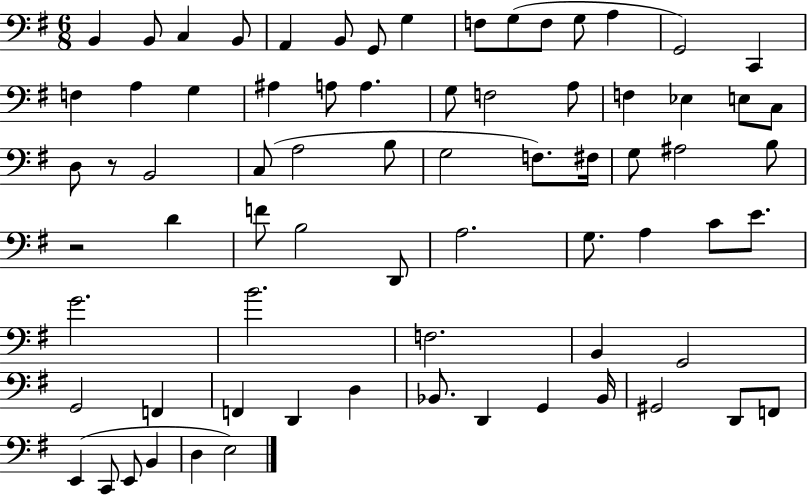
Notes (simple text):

B2/q B2/e C3/q B2/e A2/q B2/e G2/e G3/q F3/e G3/e F3/e G3/e A3/q G2/h C2/q F3/q A3/q G3/q A#3/q A3/e A3/q. G3/e F3/h A3/e F3/q Eb3/q E3/e C3/e D3/e R/e B2/h C3/e A3/h B3/e G3/h F3/e. F#3/s G3/e A#3/h B3/e R/h D4/q F4/e B3/h D2/e A3/h. G3/e. A3/q C4/e E4/e. G4/h. B4/h. F3/h. B2/q G2/h G2/h F2/q F2/q D2/q D3/q Bb2/e. D2/q G2/q Bb2/s G#2/h D2/e F2/e E2/q C2/e E2/e B2/q D3/q E3/h